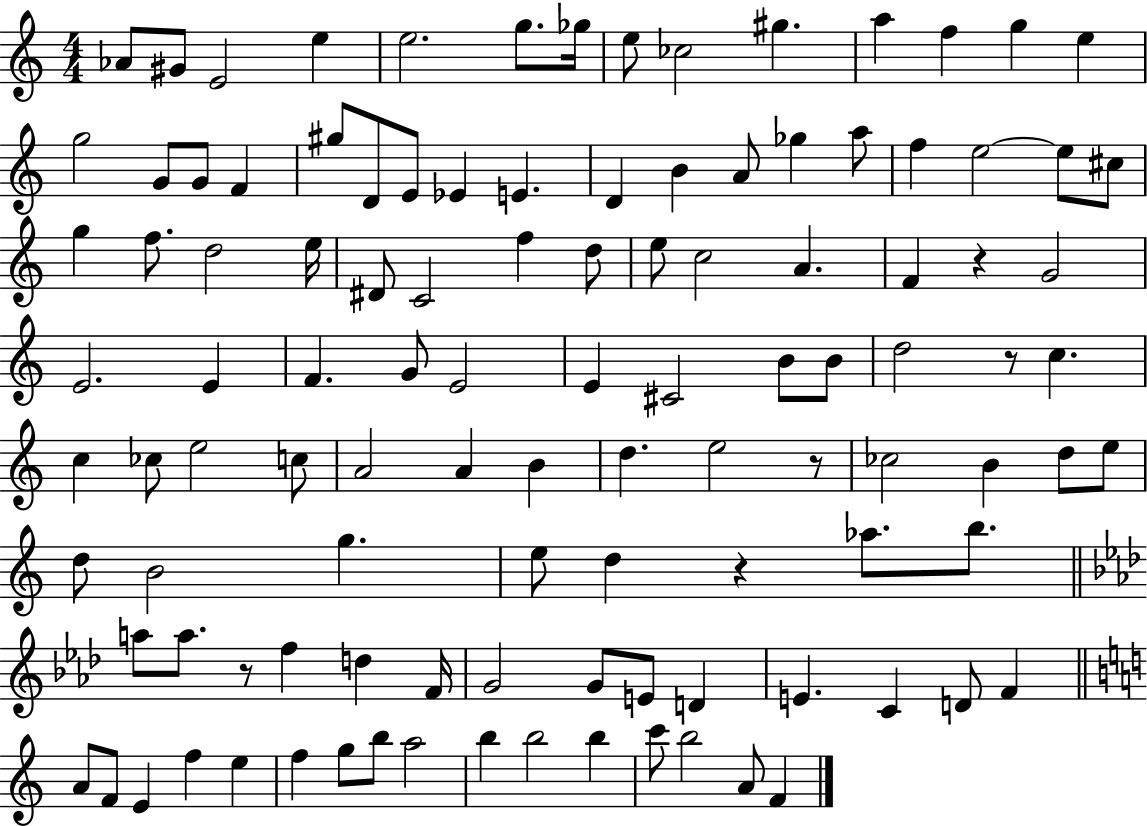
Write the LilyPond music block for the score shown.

{
  \clef treble
  \numericTimeSignature
  \time 4/4
  \key c \major
  aes'8 gis'8 e'2 e''4 | e''2. g''8. ges''16 | e''8 ces''2 gis''4. | a''4 f''4 g''4 e''4 | \break g''2 g'8 g'8 f'4 | gis''8 d'8 e'8 ees'4 e'4. | d'4 b'4 a'8 ges''4 a''8 | f''4 e''2~ e''8 cis''8 | \break g''4 f''8. d''2 e''16 | dis'8 c'2 f''4 d''8 | e''8 c''2 a'4. | f'4 r4 g'2 | \break e'2. e'4 | f'4. g'8 e'2 | e'4 cis'2 b'8 b'8 | d''2 r8 c''4. | \break c''4 ces''8 e''2 c''8 | a'2 a'4 b'4 | d''4. e''2 r8 | ces''2 b'4 d''8 e''8 | \break d''8 b'2 g''4. | e''8 d''4 r4 aes''8. b''8. | \bar "||" \break \key f \minor a''8 a''8. r8 f''4 d''4 f'16 | g'2 g'8 e'8 d'4 | e'4. c'4 d'8 f'4 | \bar "||" \break \key c \major a'8 f'8 e'4 f''4 e''4 | f''4 g''8 b''8 a''2 | b''4 b''2 b''4 | c'''8 b''2 a'8 f'4 | \break \bar "|."
}